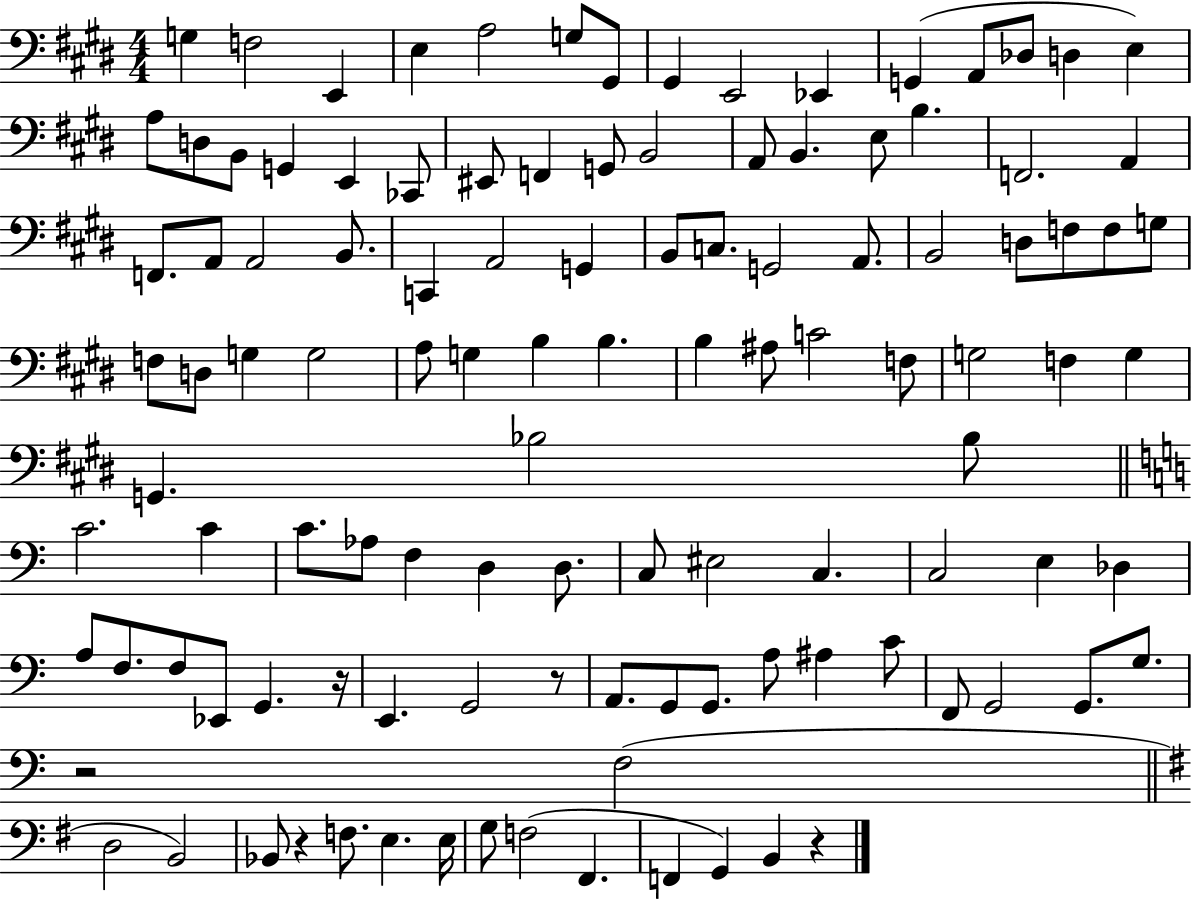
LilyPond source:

{
  \clef bass
  \numericTimeSignature
  \time 4/4
  \key e \major
  g4 f2 e,4 | e4 a2 g8 gis,8 | gis,4 e,2 ees,4 | g,4( a,8 des8 d4 e4) | \break a8 d8 b,8 g,4 e,4 ces,8 | eis,8 f,4 g,8 b,2 | a,8 b,4. e8 b4. | f,2. a,4 | \break f,8. a,8 a,2 b,8. | c,4 a,2 g,4 | b,8 c8. g,2 a,8. | b,2 d8 f8 f8 g8 | \break f8 d8 g4 g2 | a8 g4 b4 b4. | b4 ais8 c'2 f8 | g2 f4 g4 | \break g,4. bes2 bes8 | \bar "||" \break \key c \major c'2. c'4 | c'8. aes8 f4 d4 d8. | c8 eis2 c4. | c2 e4 des4 | \break a8 f8. f8 ees,8 g,4. r16 | e,4. g,2 r8 | a,8. g,8 g,8. a8 ais4 c'8 | f,8 g,2 g,8. g8. | \break r2 f2( | \bar "||" \break \key g \major d2 b,2) | bes,8 r4 f8. e4. e16 | g8 f2( fis,4. | f,4 g,4) b,4 r4 | \break \bar "|."
}